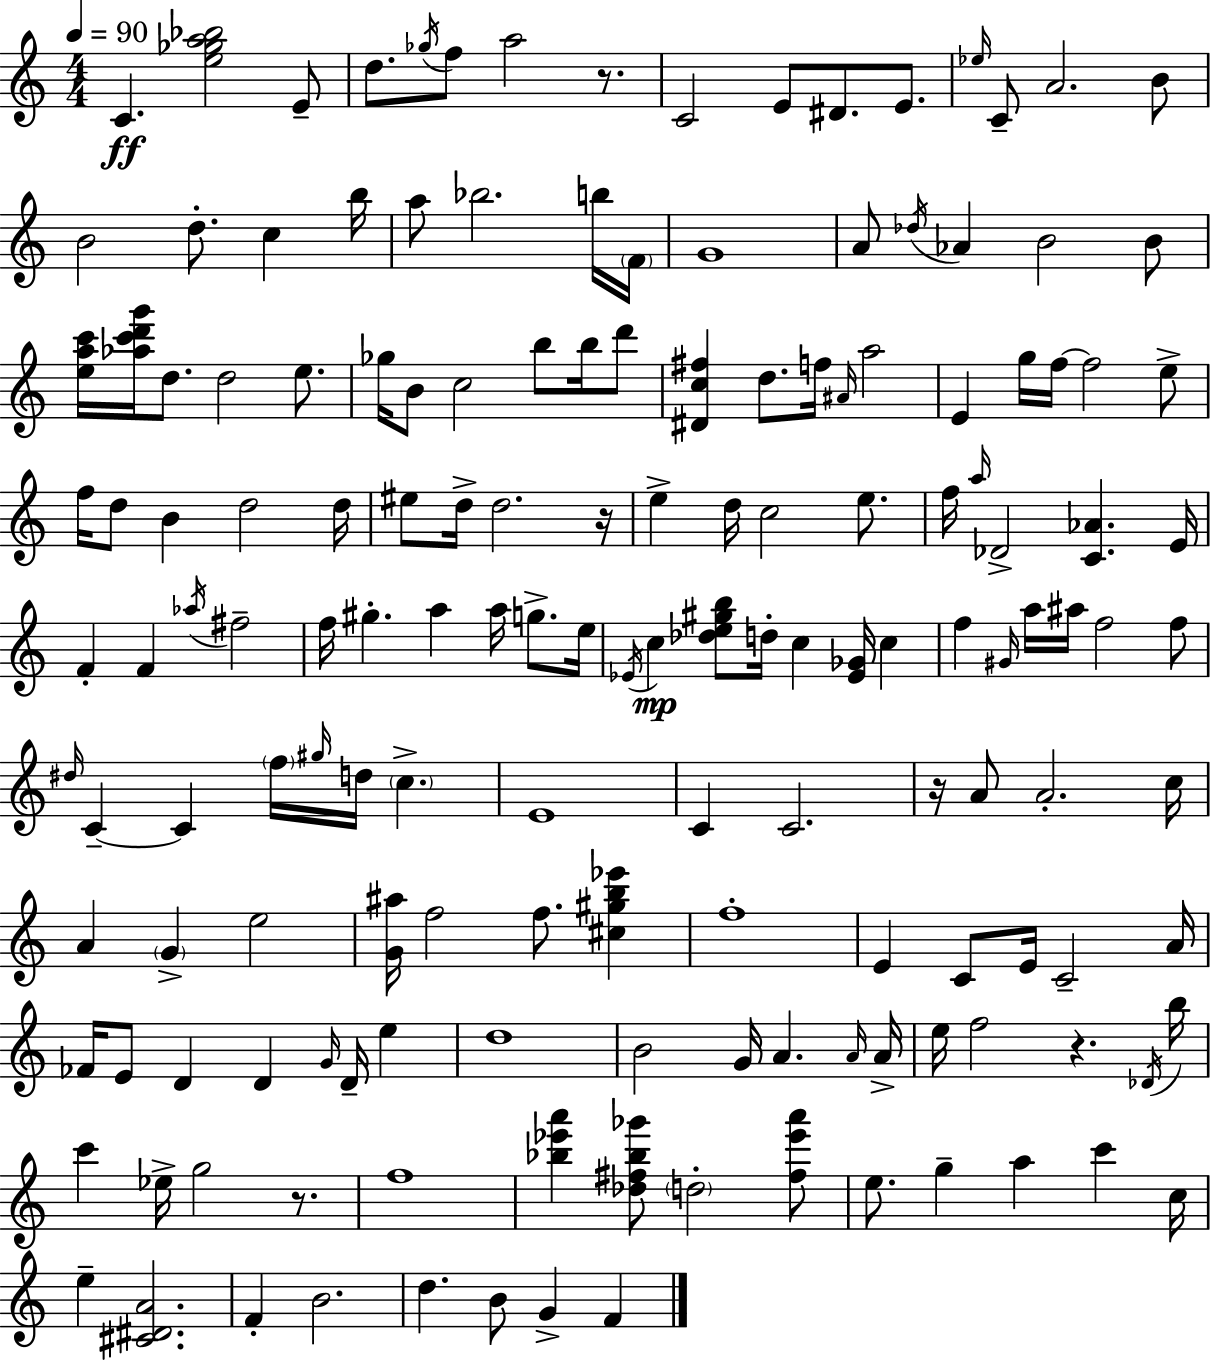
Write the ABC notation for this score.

X:1
T:
M:4/4
L:1/8
Q:1/4=90
K:Am
!ff!C3 [e_ga_b]4 !tenuto!E | d3/2 {/_g/2} f a4 z3/2 | C4 E ^D3/2 E3/2 | {_e/2} !tenuto!C A6 B |
B4 .d3/2 c2 b/2 | a _b6 =b/2 F/2 | G8 | A {/_d/2} _A2 B4 B |
[eac']/2 [_ac'd'g']/2 d3/2 d4 e3/2 | _g/2 B c4 b b/2 d' | [^Dc^f]2 =d3/2 =f/2 {^A/2} =a4 | E2 g/2 f/2- f4 !accent!e |
f/2 d B2 d4 d/2 | ^e !accent!d/2 d6 z/2 | !accent!e2 d/2 c4 e3/2 | f/2 {a/2} !accent!_D4 [C_A]3 E/2 |
.F2 F2 {/_a/2} !tenuto!^f4 | f/2 .^g3 a2 a/2 !accent!=g3/2 e/2 | {/_E/2} !mp!c2 [_d=e^gb] .=d/2 c2 [_E_G]/2 c2 | f2 {^G/2} a/2 ^a/2 f4 f |
{^d/2} !tenuto!C2- C2 f/2 {^g/2} =d/2 !accent!c3 | E8 | C2 C6 | z/2 A .A6 c/2 |
A2 !accent!G2 e4 | [G^a]/2 f4 f3/2 [^c^gb_e']2 | .f8 | E2 C E/2 !tenuto!C4 A/2 |
_F/2 E D2 D2 {G/2} !tenuto!D/2 e2 | d8 | B4 G/2 A3 {A/2} !accent!A/2 | e/2 f4 z3 {/_D/2} b/2 |
c'2 !accent!_e/2 g4 z3/2 | f8 | [_b_e'a']2 [_d^f_b_g'] .=d4 [^f_e'a'] | e3/2 !tenuto!g2 a2 c'2 c/2 |
!tenuto!e2 [^C^DA]6 | .F2 B6 | d3 B !accent!G2 F2 |]